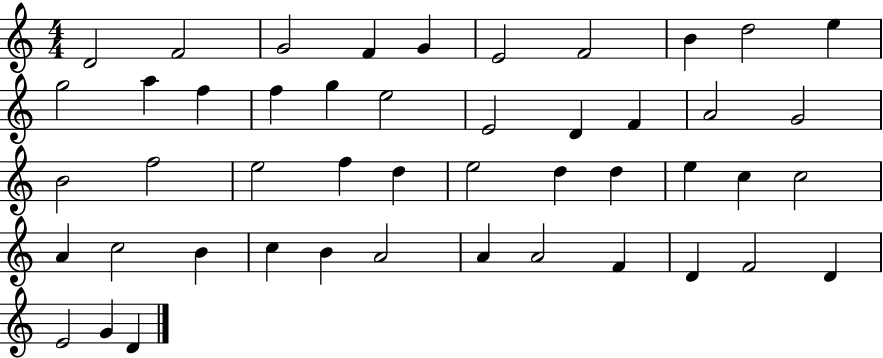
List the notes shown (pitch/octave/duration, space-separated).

D4/h F4/h G4/h F4/q G4/q E4/h F4/h B4/q D5/h E5/q G5/h A5/q F5/q F5/q G5/q E5/h E4/h D4/q F4/q A4/h G4/h B4/h F5/h E5/h F5/q D5/q E5/h D5/q D5/q E5/q C5/q C5/h A4/q C5/h B4/q C5/q B4/q A4/h A4/q A4/h F4/q D4/q F4/h D4/q E4/h G4/q D4/q